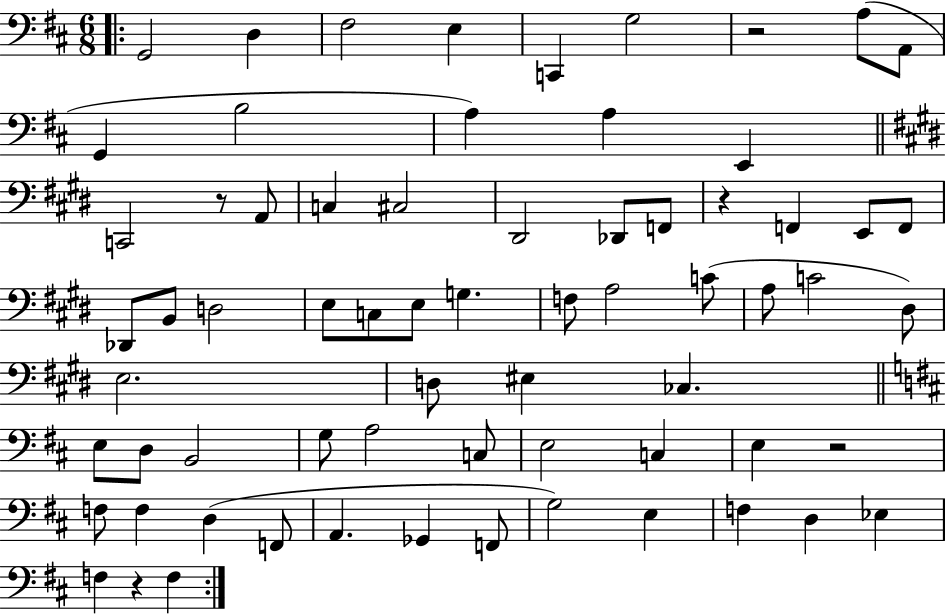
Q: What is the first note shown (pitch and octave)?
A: G2